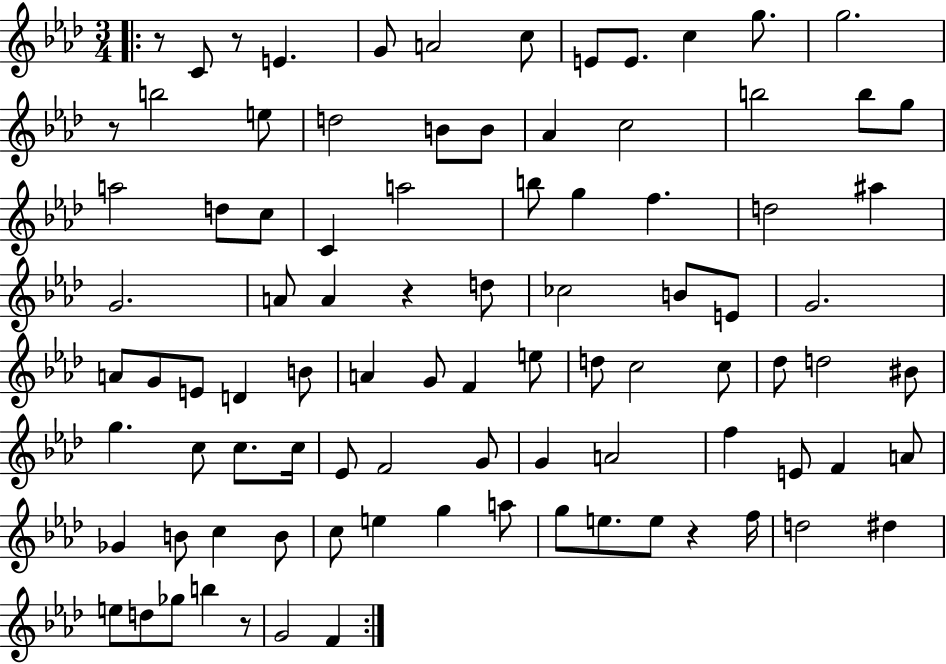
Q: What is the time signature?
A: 3/4